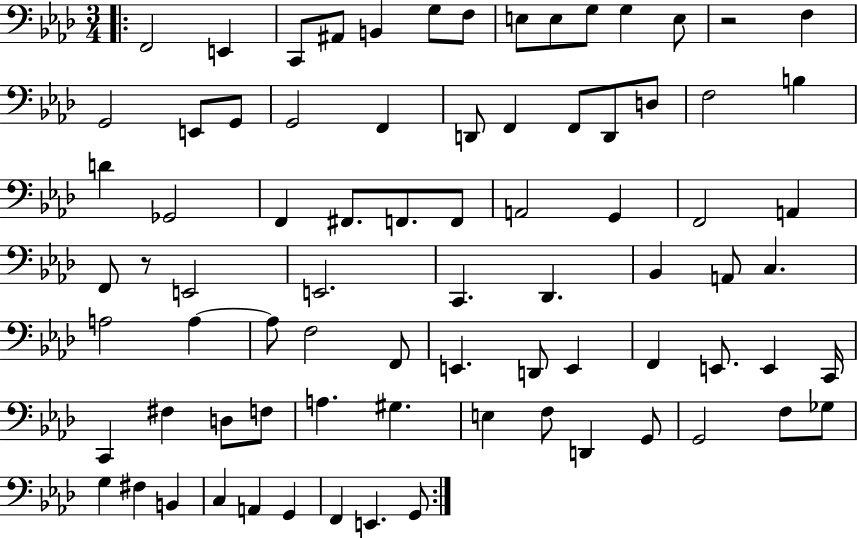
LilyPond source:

{
  \clef bass
  \numericTimeSignature
  \time 3/4
  \key aes \major
  \repeat volta 2 { \bar ".|:" f,2 e,4 | c,8 ais,8 b,4 g8 f8 | e8 e8 g8 g4 e8 | r2 f4 | \break g,2 e,8 g,8 | g,2 f,4 | d,8 f,4 f,8 d,8 d8 | f2 b4 | \break d'4 ges,2 | f,4 fis,8. f,8. f,8 | a,2 g,4 | f,2 a,4 | \break f,8 r8 e,2 | e,2. | c,4. des,4. | bes,4 a,8 c4. | \break a2 a4~ | a8 f2 f,8 | e,4. d,8 e,4 | f,4 e,8. e,4 c,16 | \break c,4 fis4 d8 f8 | a4. gis4. | e4 f8 d,4 g,8 | g,2 f8 ges8 | \break g4 fis4 b,4 | c4 a,4 g,4 | f,4 e,4. g,8 | }
}